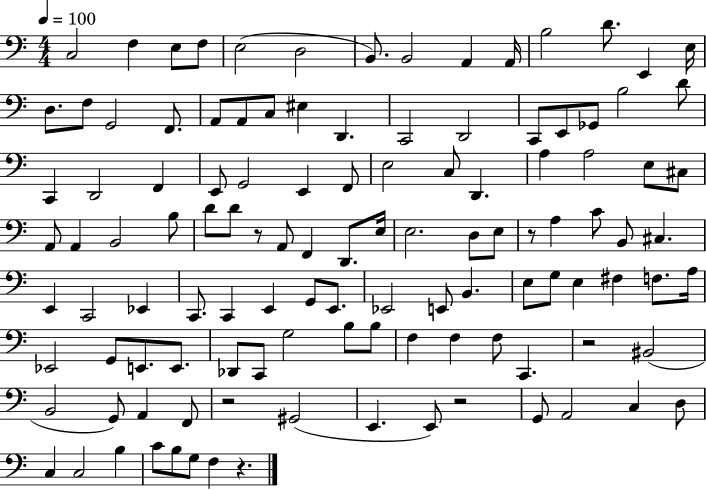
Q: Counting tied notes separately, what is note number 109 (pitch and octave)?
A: G3